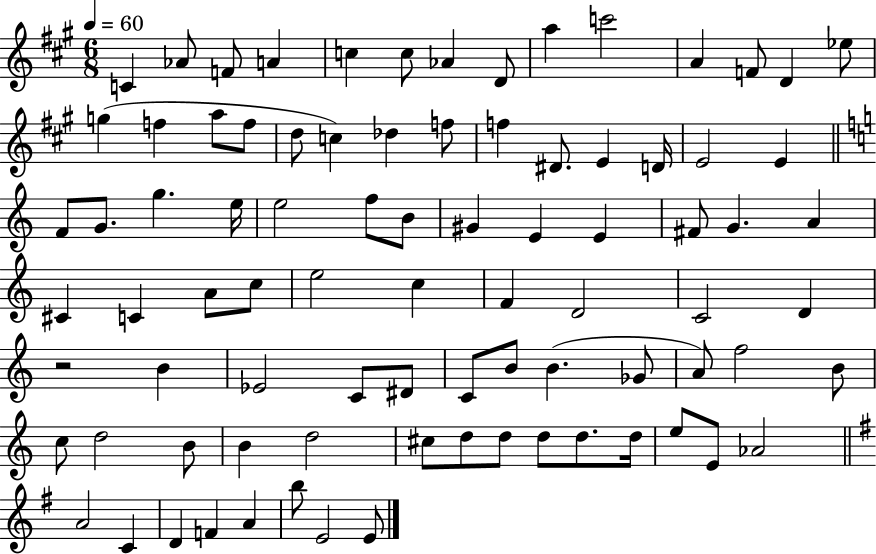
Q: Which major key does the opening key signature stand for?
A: A major